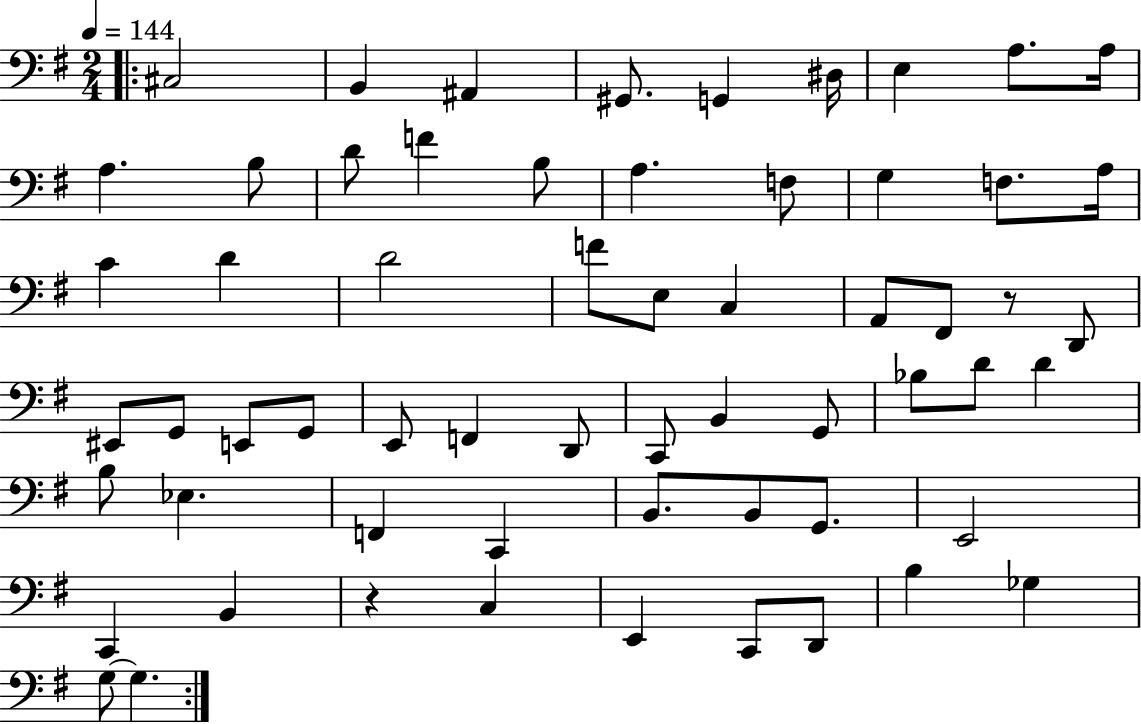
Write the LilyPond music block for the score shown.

{
  \clef bass
  \numericTimeSignature
  \time 2/4
  \key g \major
  \tempo 4 = 144
  \repeat volta 2 { \bar ".|:" cis2 | b,4 ais,4 | gis,8. g,4 dis16 | e4 a8. a16 | \break a4. b8 | d'8 f'4 b8 | a4. f8 | g4 f8. a16 | \break c'4 d'4 | d'2 | f'8 e8 c4 | a,8 fis,8 r8 d,8 | \break eis,8 g,8 e,8 g,8 | e,8 f,4 d,8 | c,8 b,4 g,8 | bes8 d'8 d'4 | \break b8 ees4. | f,4 c,4 | b,8. b,8 g,8. | e,2 | \break c,4 b,4 | r4 c4 | e,4 c,8 d,8 | b4 ges4 | \break g8~ g4. | }
}